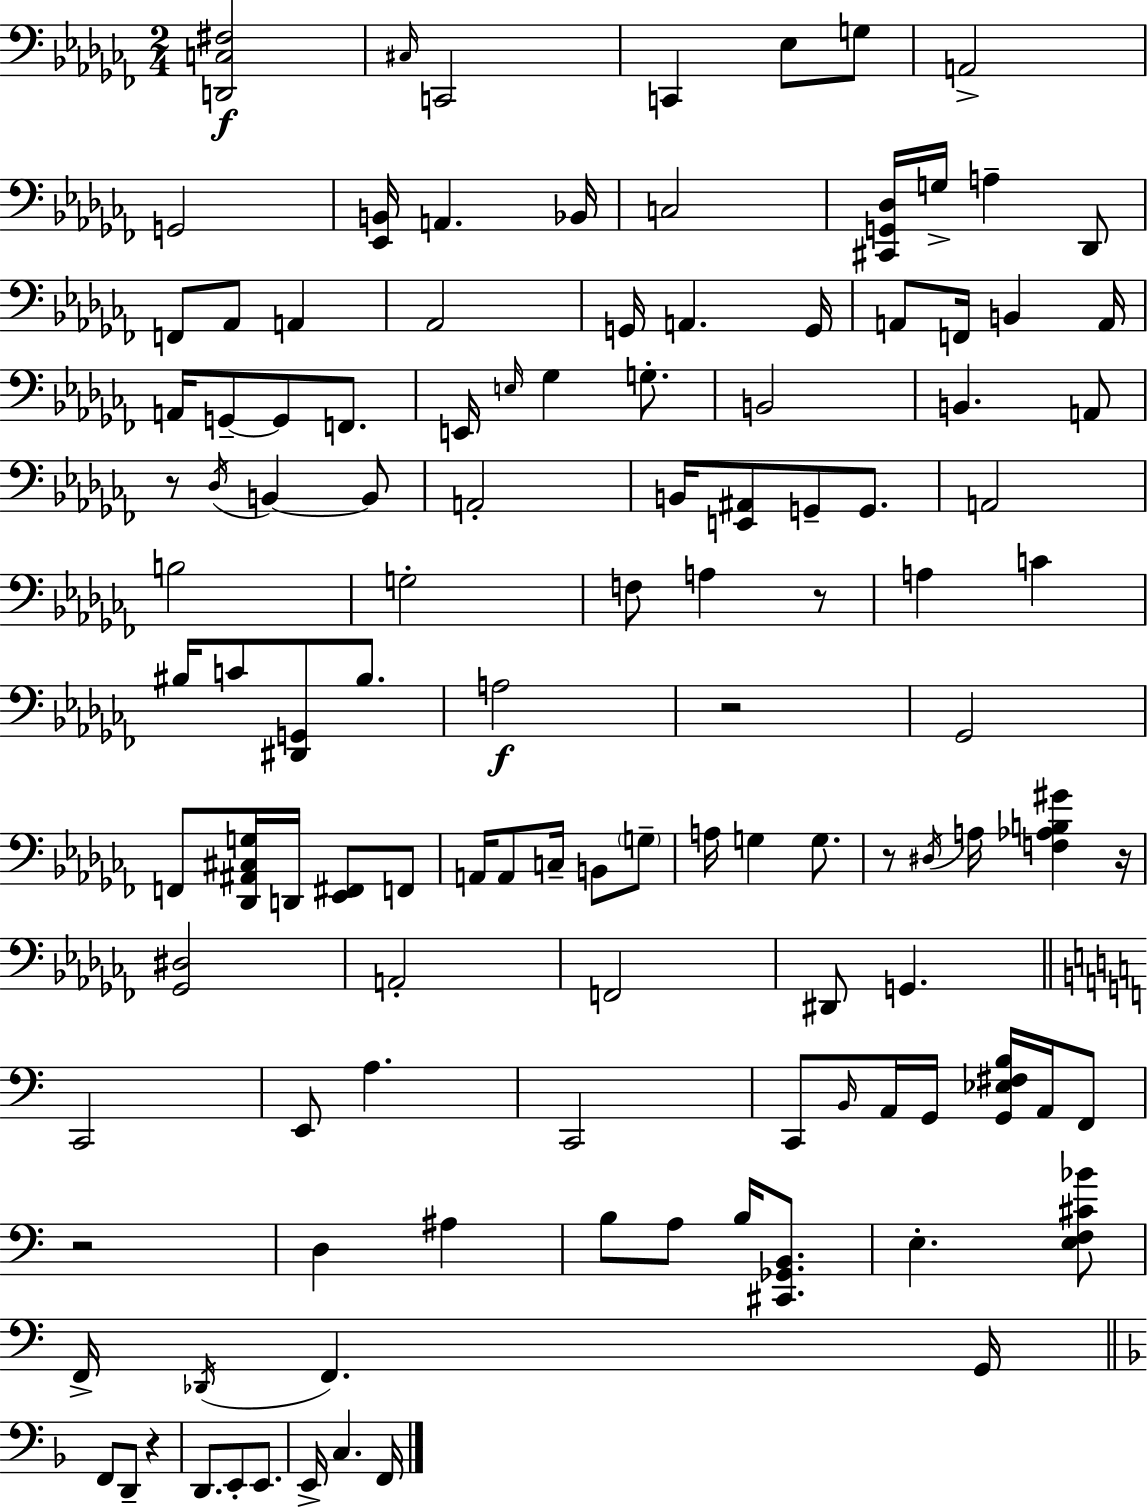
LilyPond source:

{
  \clef bass
  \numericTimeSignature
  \time 2/4
  \key aes \minor
  <d, c fis>2\f | \grace { cis16 } c,2 | c,4 ees8 g8 | a,2-> | \break g,2 | <ees, b,>16 a,4. bes,16 | c2 | <cis, g, des>16 g16-> a4-- des,8 | \break f,8 aes,8 a,4 | aes,2 | g,16 a,4. g,16 | a,8 f,16 b,4 a,16 | \break a,16 g,8--~ g,8 f,8. | e,16 \grace { e16 } ges4 g8.-. | b,2 | b,4. a,8 | \break r8 \acciaccatura { des16 } b,4~ b,8 | a,2-. | b,16 <e, ais,>8 g,8-- g,8. | a,2 | \break b2 | g2-. | f8 a4 r8 | a4 c'4 | \break bis16 c'8 <dis, g,>8 bis8. | a2\f | r2 | ges,2 | \break f,8 <des, ais, cis g>16 d,16 <ees, fis,>8 f,8 | a,16 a,8 c16-- b,8 \parenthesize g8-- | a16 g4 g8. | r8 \acciaccatura { dis16 } a16 <f aes b gis'>4 r16 | \break <ges, dis>2 | a,2-. | f,2 | dis,8 g,4. | \break \bar "||" \break \key c \major c,2 | e,8 a4. | c,2 | c,8 \grace { b,16 } a,16 g,16 <g, ees fis b>16 a,16 f,8 | \break r2 | d4 ais4 | b8 a8 b16 <cis, ges, b,>8. | e4.-. <e f cis' bes'>8 | \break f,16-> \acciaccatura { des,16 } f,4. g,16 | \bar "||" \break \key d \minor f,8 d,8-- r4 | d,8. e,8-. e,8. | e,16-> c4. f,16 | \bar "|."
}